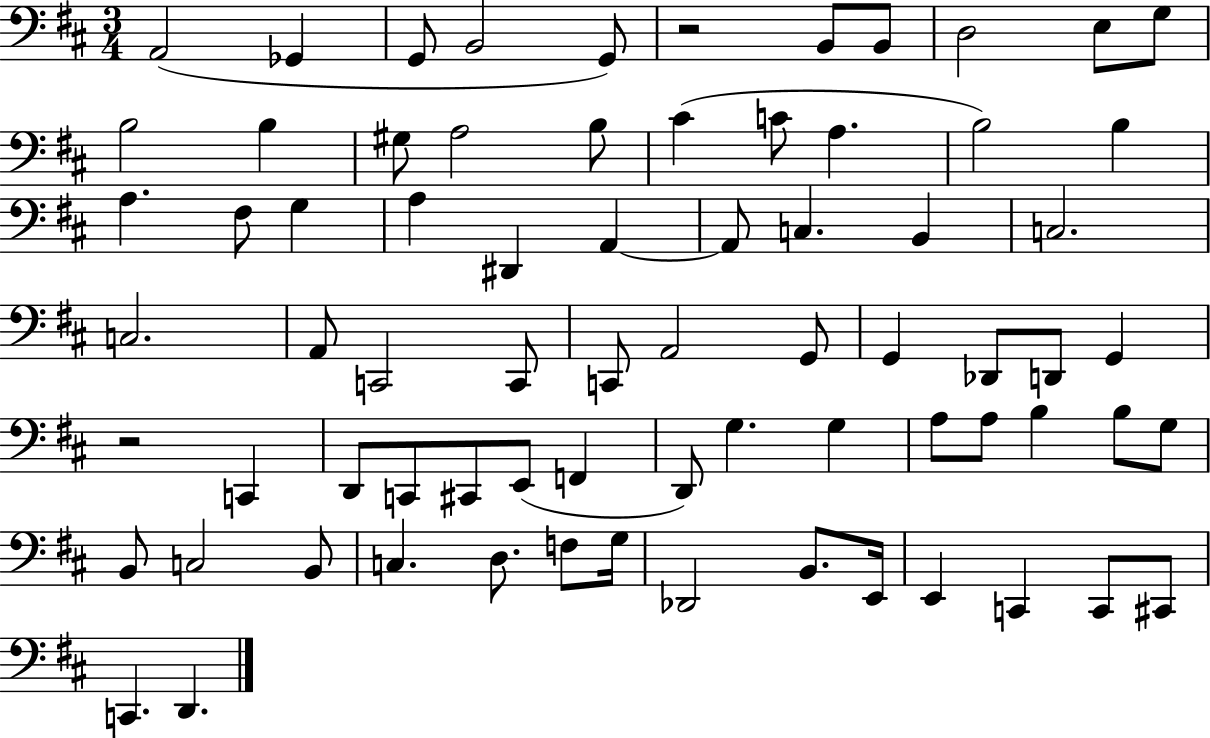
A2/h Gb2/q G2/e B2/h G2/e R/h B2/e B2/e D3/h E3/e G3/e B3/h B3/q G#3/e A3/h B3/e C#4/q C4/e A3/q. B3/h B3/q A3/q. F#3/e G3/q A3/q D#2/q A2/q A2/e C3/q. B2/q C3/h. C3/h. A2/e C2/h C2/e C2/e A2/h G2/e G2/q Db2/e D2/e G2/q R/h C2/q D2/e C2/e C#2/e E2/e F2/q D2/e G3/q. G3/q A3/e A3/e B3/q B3/e G3/e B2/e C3/h B2/e C3/q. D3/e. F3/e G3/s Db2/h B2/e. E2/s E2/q C2/q C2/e C#2/e C2/q. D2/q.